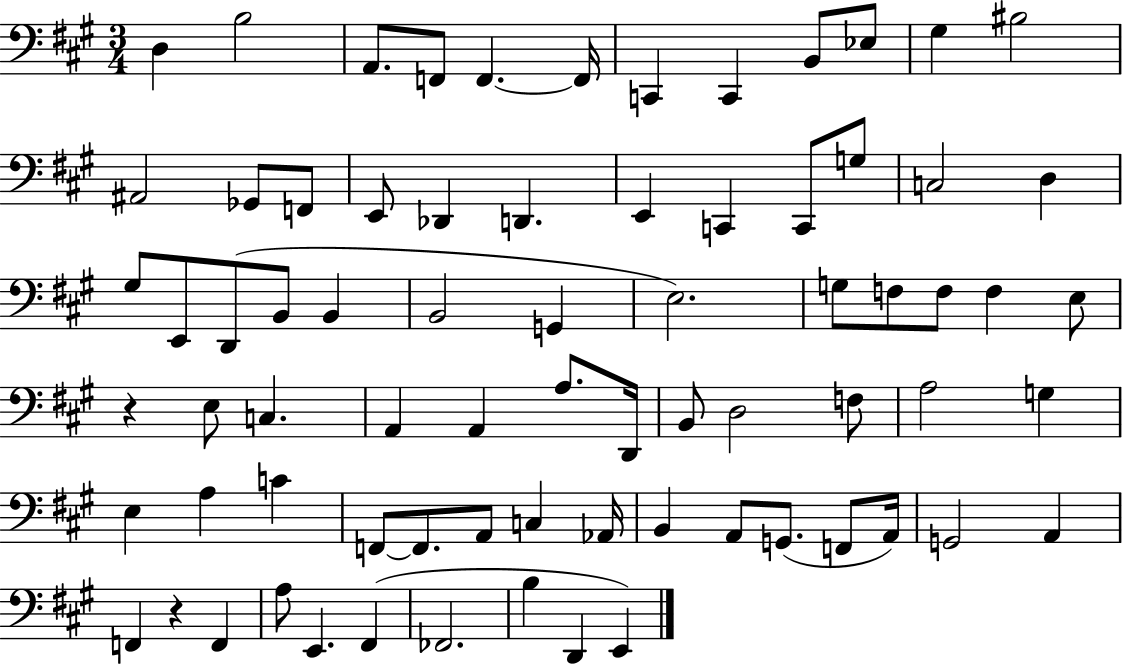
{
  \clef bass
  \numericTimeSignature
  \time 3/4
  \key a \major
  d4 b2 | a,8. f,8 f,4.~ f,16 | c,4 c,4 b,8 ees8 | gis4 bis2 | \break ais,2 ges,8 f,8 | e,8 des,4 d,4. | e,4 c,4 c,8 g8 | c2 d4 | \break gis8 e,8 d,8( b,8 b,4 | b,2 g,4 | e2.) | g8 f8 f8 f4 e8 | \break r4 e8 c4. | a,4 a,4 a8. d,16 | b,8 d2 f8 | a2 g4 | \break e4 a4 c'4 | f,8~ f,8. a,8 c4 aes,16 | b,4 a,8 g,8.( f,8 a,16) | g,2 a,4 | \break f,4 r4 f,4 | a8 e,4. fis,4( | fes,2. | b4 d,4 e,4) | \break \bar "|."
}